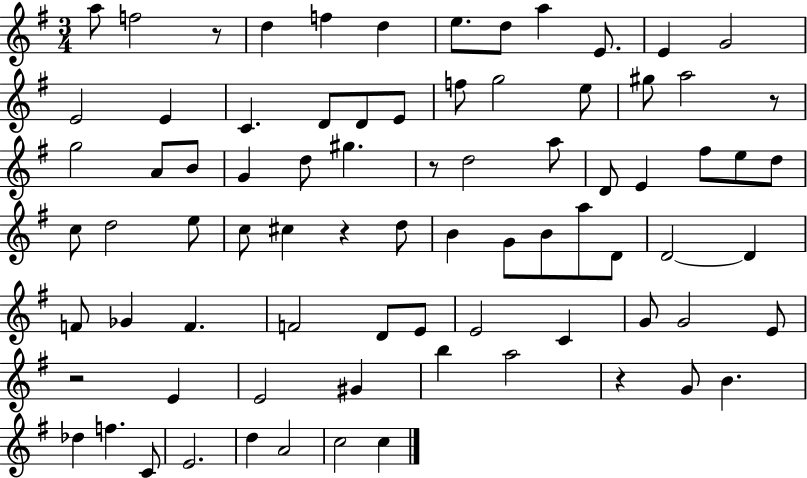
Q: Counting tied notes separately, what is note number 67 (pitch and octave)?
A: Db5